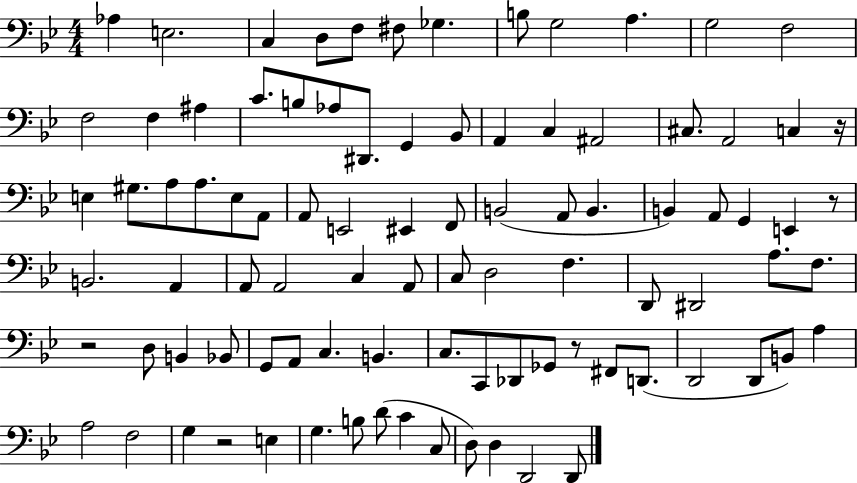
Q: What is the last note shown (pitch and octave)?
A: D2